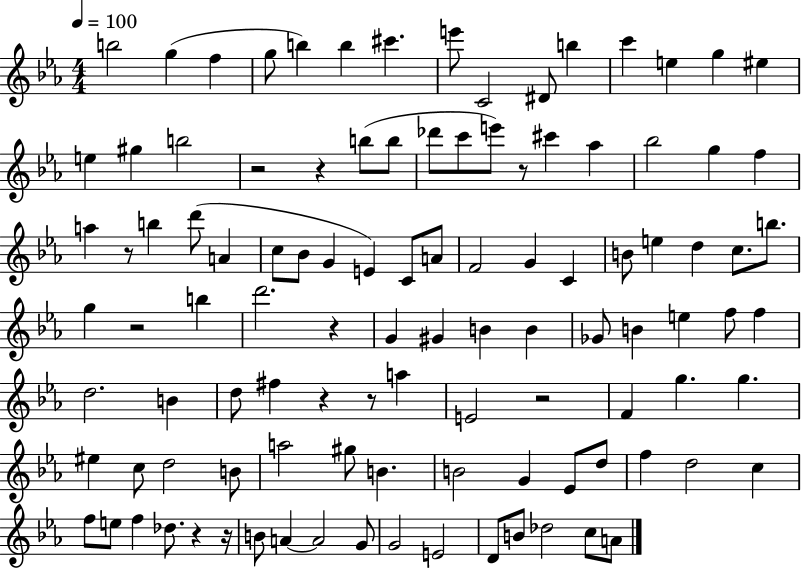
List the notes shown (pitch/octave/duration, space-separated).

B5/h G5/q F5/q G5/e B5/q B5/q C#6/q. E6/e C4/h D#4/e B5/q C6/q E5/q G5/q E#5/q E5/q G#5/q B5/h R/h R/q B5/e B5/e Db6/e C6/e E6/e R/e C#6/q Ab5/q Bb5/h G5/q F5/q A5/q R/e B5/q D6/e A4/q C5/e Bb4/e G4/q E4/q C4/e A4/e F4/h G4/q C4/q B4/e E5/q D5/q C5/e. B5/e. G5/q R/h B5/q D6/h. R/q G4/q G#4/q B4/q B4/q Gb4/e B4/q E5/q F5/e F5/q D5/h. B4/q D5/e F#5/q R/q R/e A5/q E4/h R/h F4/q G5/q. G5/q. E#5/q C5/e D5/h B4/e A5/h G#5/e B4/q. B4/h G4/q Eb4/e D5/e F5/q D5/h C5/q F5/e E5/e F5/q Db5/e. R/q R/s B4/e A4/q A4/h G4/e G4/h E4/h D4/e B4/e Db5/h C5/e A4/e